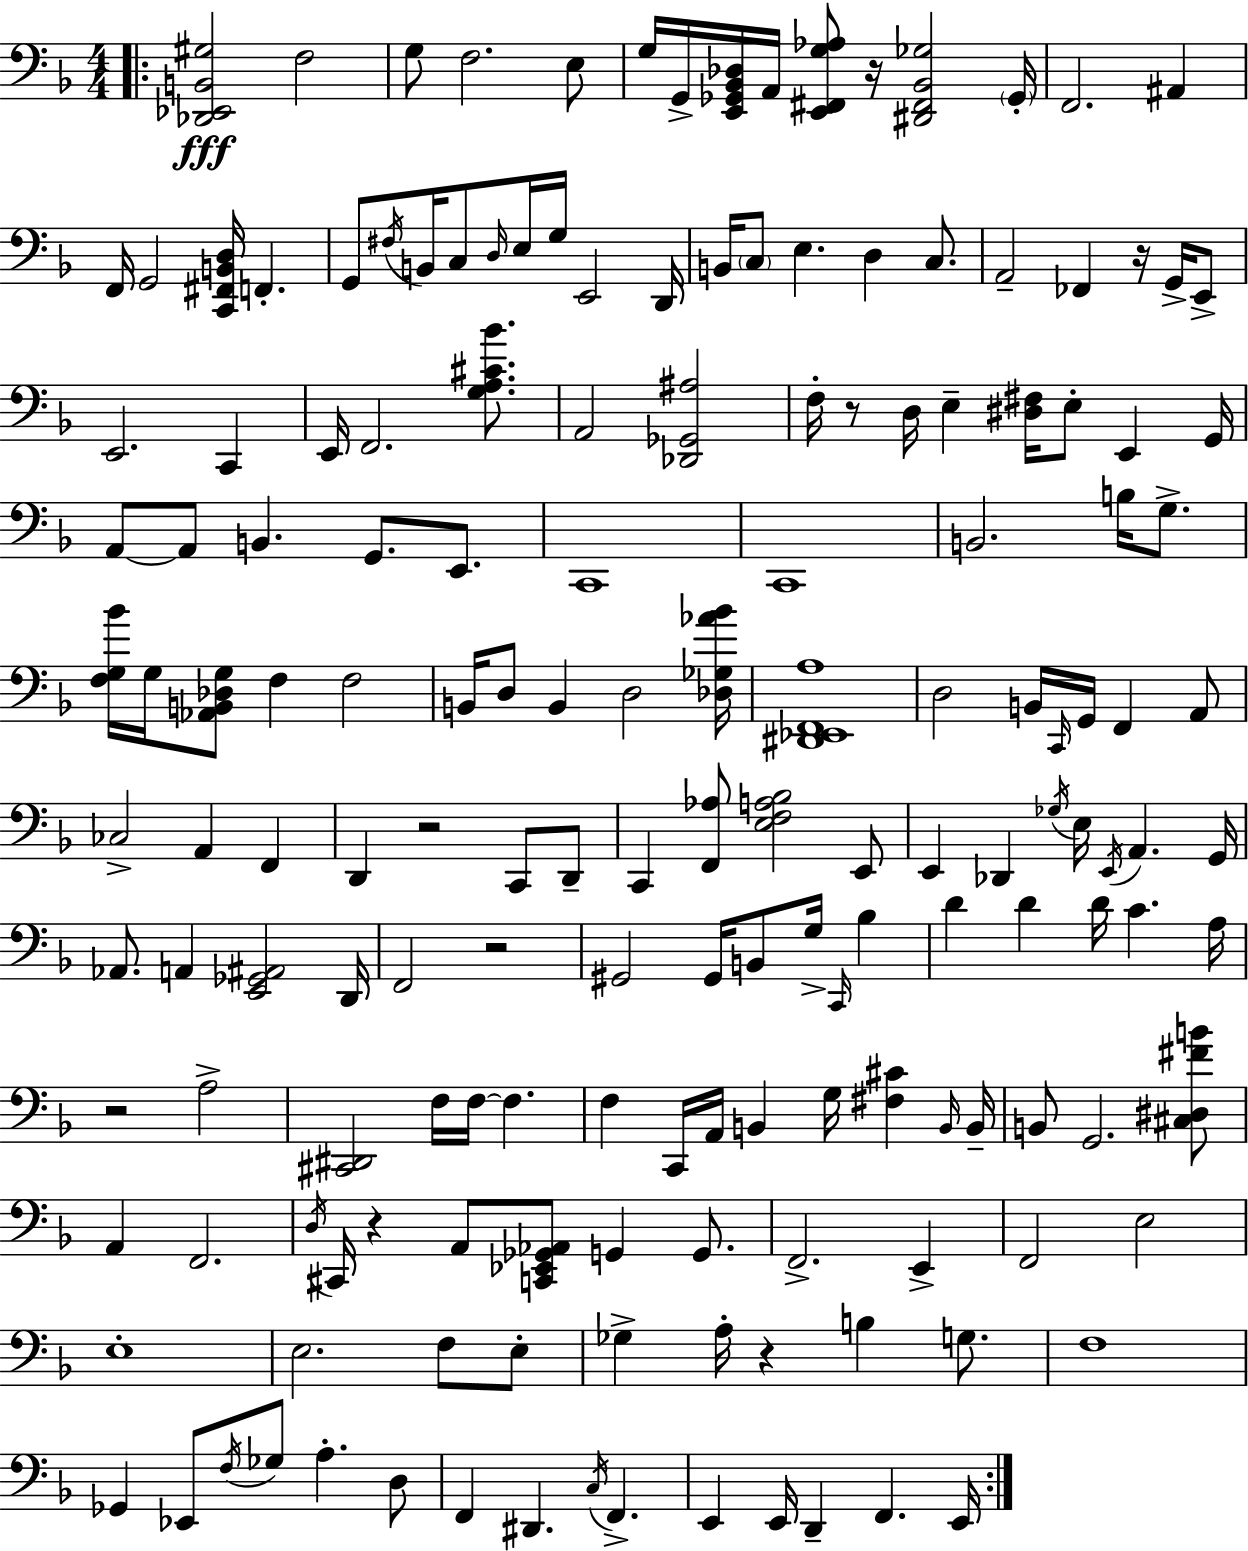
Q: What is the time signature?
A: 4/4